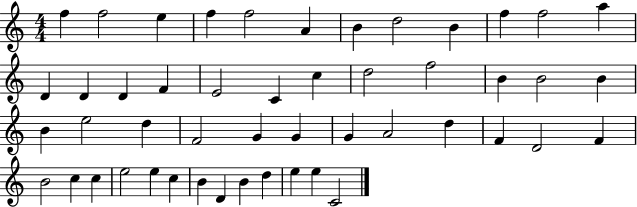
{
  \clef treble
  \numericTimeSignature
  \time 4/4
  \key c \major
  f''4 f''2 e''4 | f''4 f''2 a'4 | b'4 d''2 b'4 | f''4 f''2 a''4 | \break d'4 d'4 d'4 f'4 | e'2 c'4 c''4 | d''2 f''2 | b'4 b'2 b'4 | \break b'4 e''2 d''4 | f'2 g'4 g'4 | g'4 a'2 d''4 | f'4 d'2 f'4 | \break b'2 c''4 c''4 | e''2 e''4 c''4 | b'4 d'4 b'4 d''4 | e''4 e''4 c'2 | \break \bar "|."
}